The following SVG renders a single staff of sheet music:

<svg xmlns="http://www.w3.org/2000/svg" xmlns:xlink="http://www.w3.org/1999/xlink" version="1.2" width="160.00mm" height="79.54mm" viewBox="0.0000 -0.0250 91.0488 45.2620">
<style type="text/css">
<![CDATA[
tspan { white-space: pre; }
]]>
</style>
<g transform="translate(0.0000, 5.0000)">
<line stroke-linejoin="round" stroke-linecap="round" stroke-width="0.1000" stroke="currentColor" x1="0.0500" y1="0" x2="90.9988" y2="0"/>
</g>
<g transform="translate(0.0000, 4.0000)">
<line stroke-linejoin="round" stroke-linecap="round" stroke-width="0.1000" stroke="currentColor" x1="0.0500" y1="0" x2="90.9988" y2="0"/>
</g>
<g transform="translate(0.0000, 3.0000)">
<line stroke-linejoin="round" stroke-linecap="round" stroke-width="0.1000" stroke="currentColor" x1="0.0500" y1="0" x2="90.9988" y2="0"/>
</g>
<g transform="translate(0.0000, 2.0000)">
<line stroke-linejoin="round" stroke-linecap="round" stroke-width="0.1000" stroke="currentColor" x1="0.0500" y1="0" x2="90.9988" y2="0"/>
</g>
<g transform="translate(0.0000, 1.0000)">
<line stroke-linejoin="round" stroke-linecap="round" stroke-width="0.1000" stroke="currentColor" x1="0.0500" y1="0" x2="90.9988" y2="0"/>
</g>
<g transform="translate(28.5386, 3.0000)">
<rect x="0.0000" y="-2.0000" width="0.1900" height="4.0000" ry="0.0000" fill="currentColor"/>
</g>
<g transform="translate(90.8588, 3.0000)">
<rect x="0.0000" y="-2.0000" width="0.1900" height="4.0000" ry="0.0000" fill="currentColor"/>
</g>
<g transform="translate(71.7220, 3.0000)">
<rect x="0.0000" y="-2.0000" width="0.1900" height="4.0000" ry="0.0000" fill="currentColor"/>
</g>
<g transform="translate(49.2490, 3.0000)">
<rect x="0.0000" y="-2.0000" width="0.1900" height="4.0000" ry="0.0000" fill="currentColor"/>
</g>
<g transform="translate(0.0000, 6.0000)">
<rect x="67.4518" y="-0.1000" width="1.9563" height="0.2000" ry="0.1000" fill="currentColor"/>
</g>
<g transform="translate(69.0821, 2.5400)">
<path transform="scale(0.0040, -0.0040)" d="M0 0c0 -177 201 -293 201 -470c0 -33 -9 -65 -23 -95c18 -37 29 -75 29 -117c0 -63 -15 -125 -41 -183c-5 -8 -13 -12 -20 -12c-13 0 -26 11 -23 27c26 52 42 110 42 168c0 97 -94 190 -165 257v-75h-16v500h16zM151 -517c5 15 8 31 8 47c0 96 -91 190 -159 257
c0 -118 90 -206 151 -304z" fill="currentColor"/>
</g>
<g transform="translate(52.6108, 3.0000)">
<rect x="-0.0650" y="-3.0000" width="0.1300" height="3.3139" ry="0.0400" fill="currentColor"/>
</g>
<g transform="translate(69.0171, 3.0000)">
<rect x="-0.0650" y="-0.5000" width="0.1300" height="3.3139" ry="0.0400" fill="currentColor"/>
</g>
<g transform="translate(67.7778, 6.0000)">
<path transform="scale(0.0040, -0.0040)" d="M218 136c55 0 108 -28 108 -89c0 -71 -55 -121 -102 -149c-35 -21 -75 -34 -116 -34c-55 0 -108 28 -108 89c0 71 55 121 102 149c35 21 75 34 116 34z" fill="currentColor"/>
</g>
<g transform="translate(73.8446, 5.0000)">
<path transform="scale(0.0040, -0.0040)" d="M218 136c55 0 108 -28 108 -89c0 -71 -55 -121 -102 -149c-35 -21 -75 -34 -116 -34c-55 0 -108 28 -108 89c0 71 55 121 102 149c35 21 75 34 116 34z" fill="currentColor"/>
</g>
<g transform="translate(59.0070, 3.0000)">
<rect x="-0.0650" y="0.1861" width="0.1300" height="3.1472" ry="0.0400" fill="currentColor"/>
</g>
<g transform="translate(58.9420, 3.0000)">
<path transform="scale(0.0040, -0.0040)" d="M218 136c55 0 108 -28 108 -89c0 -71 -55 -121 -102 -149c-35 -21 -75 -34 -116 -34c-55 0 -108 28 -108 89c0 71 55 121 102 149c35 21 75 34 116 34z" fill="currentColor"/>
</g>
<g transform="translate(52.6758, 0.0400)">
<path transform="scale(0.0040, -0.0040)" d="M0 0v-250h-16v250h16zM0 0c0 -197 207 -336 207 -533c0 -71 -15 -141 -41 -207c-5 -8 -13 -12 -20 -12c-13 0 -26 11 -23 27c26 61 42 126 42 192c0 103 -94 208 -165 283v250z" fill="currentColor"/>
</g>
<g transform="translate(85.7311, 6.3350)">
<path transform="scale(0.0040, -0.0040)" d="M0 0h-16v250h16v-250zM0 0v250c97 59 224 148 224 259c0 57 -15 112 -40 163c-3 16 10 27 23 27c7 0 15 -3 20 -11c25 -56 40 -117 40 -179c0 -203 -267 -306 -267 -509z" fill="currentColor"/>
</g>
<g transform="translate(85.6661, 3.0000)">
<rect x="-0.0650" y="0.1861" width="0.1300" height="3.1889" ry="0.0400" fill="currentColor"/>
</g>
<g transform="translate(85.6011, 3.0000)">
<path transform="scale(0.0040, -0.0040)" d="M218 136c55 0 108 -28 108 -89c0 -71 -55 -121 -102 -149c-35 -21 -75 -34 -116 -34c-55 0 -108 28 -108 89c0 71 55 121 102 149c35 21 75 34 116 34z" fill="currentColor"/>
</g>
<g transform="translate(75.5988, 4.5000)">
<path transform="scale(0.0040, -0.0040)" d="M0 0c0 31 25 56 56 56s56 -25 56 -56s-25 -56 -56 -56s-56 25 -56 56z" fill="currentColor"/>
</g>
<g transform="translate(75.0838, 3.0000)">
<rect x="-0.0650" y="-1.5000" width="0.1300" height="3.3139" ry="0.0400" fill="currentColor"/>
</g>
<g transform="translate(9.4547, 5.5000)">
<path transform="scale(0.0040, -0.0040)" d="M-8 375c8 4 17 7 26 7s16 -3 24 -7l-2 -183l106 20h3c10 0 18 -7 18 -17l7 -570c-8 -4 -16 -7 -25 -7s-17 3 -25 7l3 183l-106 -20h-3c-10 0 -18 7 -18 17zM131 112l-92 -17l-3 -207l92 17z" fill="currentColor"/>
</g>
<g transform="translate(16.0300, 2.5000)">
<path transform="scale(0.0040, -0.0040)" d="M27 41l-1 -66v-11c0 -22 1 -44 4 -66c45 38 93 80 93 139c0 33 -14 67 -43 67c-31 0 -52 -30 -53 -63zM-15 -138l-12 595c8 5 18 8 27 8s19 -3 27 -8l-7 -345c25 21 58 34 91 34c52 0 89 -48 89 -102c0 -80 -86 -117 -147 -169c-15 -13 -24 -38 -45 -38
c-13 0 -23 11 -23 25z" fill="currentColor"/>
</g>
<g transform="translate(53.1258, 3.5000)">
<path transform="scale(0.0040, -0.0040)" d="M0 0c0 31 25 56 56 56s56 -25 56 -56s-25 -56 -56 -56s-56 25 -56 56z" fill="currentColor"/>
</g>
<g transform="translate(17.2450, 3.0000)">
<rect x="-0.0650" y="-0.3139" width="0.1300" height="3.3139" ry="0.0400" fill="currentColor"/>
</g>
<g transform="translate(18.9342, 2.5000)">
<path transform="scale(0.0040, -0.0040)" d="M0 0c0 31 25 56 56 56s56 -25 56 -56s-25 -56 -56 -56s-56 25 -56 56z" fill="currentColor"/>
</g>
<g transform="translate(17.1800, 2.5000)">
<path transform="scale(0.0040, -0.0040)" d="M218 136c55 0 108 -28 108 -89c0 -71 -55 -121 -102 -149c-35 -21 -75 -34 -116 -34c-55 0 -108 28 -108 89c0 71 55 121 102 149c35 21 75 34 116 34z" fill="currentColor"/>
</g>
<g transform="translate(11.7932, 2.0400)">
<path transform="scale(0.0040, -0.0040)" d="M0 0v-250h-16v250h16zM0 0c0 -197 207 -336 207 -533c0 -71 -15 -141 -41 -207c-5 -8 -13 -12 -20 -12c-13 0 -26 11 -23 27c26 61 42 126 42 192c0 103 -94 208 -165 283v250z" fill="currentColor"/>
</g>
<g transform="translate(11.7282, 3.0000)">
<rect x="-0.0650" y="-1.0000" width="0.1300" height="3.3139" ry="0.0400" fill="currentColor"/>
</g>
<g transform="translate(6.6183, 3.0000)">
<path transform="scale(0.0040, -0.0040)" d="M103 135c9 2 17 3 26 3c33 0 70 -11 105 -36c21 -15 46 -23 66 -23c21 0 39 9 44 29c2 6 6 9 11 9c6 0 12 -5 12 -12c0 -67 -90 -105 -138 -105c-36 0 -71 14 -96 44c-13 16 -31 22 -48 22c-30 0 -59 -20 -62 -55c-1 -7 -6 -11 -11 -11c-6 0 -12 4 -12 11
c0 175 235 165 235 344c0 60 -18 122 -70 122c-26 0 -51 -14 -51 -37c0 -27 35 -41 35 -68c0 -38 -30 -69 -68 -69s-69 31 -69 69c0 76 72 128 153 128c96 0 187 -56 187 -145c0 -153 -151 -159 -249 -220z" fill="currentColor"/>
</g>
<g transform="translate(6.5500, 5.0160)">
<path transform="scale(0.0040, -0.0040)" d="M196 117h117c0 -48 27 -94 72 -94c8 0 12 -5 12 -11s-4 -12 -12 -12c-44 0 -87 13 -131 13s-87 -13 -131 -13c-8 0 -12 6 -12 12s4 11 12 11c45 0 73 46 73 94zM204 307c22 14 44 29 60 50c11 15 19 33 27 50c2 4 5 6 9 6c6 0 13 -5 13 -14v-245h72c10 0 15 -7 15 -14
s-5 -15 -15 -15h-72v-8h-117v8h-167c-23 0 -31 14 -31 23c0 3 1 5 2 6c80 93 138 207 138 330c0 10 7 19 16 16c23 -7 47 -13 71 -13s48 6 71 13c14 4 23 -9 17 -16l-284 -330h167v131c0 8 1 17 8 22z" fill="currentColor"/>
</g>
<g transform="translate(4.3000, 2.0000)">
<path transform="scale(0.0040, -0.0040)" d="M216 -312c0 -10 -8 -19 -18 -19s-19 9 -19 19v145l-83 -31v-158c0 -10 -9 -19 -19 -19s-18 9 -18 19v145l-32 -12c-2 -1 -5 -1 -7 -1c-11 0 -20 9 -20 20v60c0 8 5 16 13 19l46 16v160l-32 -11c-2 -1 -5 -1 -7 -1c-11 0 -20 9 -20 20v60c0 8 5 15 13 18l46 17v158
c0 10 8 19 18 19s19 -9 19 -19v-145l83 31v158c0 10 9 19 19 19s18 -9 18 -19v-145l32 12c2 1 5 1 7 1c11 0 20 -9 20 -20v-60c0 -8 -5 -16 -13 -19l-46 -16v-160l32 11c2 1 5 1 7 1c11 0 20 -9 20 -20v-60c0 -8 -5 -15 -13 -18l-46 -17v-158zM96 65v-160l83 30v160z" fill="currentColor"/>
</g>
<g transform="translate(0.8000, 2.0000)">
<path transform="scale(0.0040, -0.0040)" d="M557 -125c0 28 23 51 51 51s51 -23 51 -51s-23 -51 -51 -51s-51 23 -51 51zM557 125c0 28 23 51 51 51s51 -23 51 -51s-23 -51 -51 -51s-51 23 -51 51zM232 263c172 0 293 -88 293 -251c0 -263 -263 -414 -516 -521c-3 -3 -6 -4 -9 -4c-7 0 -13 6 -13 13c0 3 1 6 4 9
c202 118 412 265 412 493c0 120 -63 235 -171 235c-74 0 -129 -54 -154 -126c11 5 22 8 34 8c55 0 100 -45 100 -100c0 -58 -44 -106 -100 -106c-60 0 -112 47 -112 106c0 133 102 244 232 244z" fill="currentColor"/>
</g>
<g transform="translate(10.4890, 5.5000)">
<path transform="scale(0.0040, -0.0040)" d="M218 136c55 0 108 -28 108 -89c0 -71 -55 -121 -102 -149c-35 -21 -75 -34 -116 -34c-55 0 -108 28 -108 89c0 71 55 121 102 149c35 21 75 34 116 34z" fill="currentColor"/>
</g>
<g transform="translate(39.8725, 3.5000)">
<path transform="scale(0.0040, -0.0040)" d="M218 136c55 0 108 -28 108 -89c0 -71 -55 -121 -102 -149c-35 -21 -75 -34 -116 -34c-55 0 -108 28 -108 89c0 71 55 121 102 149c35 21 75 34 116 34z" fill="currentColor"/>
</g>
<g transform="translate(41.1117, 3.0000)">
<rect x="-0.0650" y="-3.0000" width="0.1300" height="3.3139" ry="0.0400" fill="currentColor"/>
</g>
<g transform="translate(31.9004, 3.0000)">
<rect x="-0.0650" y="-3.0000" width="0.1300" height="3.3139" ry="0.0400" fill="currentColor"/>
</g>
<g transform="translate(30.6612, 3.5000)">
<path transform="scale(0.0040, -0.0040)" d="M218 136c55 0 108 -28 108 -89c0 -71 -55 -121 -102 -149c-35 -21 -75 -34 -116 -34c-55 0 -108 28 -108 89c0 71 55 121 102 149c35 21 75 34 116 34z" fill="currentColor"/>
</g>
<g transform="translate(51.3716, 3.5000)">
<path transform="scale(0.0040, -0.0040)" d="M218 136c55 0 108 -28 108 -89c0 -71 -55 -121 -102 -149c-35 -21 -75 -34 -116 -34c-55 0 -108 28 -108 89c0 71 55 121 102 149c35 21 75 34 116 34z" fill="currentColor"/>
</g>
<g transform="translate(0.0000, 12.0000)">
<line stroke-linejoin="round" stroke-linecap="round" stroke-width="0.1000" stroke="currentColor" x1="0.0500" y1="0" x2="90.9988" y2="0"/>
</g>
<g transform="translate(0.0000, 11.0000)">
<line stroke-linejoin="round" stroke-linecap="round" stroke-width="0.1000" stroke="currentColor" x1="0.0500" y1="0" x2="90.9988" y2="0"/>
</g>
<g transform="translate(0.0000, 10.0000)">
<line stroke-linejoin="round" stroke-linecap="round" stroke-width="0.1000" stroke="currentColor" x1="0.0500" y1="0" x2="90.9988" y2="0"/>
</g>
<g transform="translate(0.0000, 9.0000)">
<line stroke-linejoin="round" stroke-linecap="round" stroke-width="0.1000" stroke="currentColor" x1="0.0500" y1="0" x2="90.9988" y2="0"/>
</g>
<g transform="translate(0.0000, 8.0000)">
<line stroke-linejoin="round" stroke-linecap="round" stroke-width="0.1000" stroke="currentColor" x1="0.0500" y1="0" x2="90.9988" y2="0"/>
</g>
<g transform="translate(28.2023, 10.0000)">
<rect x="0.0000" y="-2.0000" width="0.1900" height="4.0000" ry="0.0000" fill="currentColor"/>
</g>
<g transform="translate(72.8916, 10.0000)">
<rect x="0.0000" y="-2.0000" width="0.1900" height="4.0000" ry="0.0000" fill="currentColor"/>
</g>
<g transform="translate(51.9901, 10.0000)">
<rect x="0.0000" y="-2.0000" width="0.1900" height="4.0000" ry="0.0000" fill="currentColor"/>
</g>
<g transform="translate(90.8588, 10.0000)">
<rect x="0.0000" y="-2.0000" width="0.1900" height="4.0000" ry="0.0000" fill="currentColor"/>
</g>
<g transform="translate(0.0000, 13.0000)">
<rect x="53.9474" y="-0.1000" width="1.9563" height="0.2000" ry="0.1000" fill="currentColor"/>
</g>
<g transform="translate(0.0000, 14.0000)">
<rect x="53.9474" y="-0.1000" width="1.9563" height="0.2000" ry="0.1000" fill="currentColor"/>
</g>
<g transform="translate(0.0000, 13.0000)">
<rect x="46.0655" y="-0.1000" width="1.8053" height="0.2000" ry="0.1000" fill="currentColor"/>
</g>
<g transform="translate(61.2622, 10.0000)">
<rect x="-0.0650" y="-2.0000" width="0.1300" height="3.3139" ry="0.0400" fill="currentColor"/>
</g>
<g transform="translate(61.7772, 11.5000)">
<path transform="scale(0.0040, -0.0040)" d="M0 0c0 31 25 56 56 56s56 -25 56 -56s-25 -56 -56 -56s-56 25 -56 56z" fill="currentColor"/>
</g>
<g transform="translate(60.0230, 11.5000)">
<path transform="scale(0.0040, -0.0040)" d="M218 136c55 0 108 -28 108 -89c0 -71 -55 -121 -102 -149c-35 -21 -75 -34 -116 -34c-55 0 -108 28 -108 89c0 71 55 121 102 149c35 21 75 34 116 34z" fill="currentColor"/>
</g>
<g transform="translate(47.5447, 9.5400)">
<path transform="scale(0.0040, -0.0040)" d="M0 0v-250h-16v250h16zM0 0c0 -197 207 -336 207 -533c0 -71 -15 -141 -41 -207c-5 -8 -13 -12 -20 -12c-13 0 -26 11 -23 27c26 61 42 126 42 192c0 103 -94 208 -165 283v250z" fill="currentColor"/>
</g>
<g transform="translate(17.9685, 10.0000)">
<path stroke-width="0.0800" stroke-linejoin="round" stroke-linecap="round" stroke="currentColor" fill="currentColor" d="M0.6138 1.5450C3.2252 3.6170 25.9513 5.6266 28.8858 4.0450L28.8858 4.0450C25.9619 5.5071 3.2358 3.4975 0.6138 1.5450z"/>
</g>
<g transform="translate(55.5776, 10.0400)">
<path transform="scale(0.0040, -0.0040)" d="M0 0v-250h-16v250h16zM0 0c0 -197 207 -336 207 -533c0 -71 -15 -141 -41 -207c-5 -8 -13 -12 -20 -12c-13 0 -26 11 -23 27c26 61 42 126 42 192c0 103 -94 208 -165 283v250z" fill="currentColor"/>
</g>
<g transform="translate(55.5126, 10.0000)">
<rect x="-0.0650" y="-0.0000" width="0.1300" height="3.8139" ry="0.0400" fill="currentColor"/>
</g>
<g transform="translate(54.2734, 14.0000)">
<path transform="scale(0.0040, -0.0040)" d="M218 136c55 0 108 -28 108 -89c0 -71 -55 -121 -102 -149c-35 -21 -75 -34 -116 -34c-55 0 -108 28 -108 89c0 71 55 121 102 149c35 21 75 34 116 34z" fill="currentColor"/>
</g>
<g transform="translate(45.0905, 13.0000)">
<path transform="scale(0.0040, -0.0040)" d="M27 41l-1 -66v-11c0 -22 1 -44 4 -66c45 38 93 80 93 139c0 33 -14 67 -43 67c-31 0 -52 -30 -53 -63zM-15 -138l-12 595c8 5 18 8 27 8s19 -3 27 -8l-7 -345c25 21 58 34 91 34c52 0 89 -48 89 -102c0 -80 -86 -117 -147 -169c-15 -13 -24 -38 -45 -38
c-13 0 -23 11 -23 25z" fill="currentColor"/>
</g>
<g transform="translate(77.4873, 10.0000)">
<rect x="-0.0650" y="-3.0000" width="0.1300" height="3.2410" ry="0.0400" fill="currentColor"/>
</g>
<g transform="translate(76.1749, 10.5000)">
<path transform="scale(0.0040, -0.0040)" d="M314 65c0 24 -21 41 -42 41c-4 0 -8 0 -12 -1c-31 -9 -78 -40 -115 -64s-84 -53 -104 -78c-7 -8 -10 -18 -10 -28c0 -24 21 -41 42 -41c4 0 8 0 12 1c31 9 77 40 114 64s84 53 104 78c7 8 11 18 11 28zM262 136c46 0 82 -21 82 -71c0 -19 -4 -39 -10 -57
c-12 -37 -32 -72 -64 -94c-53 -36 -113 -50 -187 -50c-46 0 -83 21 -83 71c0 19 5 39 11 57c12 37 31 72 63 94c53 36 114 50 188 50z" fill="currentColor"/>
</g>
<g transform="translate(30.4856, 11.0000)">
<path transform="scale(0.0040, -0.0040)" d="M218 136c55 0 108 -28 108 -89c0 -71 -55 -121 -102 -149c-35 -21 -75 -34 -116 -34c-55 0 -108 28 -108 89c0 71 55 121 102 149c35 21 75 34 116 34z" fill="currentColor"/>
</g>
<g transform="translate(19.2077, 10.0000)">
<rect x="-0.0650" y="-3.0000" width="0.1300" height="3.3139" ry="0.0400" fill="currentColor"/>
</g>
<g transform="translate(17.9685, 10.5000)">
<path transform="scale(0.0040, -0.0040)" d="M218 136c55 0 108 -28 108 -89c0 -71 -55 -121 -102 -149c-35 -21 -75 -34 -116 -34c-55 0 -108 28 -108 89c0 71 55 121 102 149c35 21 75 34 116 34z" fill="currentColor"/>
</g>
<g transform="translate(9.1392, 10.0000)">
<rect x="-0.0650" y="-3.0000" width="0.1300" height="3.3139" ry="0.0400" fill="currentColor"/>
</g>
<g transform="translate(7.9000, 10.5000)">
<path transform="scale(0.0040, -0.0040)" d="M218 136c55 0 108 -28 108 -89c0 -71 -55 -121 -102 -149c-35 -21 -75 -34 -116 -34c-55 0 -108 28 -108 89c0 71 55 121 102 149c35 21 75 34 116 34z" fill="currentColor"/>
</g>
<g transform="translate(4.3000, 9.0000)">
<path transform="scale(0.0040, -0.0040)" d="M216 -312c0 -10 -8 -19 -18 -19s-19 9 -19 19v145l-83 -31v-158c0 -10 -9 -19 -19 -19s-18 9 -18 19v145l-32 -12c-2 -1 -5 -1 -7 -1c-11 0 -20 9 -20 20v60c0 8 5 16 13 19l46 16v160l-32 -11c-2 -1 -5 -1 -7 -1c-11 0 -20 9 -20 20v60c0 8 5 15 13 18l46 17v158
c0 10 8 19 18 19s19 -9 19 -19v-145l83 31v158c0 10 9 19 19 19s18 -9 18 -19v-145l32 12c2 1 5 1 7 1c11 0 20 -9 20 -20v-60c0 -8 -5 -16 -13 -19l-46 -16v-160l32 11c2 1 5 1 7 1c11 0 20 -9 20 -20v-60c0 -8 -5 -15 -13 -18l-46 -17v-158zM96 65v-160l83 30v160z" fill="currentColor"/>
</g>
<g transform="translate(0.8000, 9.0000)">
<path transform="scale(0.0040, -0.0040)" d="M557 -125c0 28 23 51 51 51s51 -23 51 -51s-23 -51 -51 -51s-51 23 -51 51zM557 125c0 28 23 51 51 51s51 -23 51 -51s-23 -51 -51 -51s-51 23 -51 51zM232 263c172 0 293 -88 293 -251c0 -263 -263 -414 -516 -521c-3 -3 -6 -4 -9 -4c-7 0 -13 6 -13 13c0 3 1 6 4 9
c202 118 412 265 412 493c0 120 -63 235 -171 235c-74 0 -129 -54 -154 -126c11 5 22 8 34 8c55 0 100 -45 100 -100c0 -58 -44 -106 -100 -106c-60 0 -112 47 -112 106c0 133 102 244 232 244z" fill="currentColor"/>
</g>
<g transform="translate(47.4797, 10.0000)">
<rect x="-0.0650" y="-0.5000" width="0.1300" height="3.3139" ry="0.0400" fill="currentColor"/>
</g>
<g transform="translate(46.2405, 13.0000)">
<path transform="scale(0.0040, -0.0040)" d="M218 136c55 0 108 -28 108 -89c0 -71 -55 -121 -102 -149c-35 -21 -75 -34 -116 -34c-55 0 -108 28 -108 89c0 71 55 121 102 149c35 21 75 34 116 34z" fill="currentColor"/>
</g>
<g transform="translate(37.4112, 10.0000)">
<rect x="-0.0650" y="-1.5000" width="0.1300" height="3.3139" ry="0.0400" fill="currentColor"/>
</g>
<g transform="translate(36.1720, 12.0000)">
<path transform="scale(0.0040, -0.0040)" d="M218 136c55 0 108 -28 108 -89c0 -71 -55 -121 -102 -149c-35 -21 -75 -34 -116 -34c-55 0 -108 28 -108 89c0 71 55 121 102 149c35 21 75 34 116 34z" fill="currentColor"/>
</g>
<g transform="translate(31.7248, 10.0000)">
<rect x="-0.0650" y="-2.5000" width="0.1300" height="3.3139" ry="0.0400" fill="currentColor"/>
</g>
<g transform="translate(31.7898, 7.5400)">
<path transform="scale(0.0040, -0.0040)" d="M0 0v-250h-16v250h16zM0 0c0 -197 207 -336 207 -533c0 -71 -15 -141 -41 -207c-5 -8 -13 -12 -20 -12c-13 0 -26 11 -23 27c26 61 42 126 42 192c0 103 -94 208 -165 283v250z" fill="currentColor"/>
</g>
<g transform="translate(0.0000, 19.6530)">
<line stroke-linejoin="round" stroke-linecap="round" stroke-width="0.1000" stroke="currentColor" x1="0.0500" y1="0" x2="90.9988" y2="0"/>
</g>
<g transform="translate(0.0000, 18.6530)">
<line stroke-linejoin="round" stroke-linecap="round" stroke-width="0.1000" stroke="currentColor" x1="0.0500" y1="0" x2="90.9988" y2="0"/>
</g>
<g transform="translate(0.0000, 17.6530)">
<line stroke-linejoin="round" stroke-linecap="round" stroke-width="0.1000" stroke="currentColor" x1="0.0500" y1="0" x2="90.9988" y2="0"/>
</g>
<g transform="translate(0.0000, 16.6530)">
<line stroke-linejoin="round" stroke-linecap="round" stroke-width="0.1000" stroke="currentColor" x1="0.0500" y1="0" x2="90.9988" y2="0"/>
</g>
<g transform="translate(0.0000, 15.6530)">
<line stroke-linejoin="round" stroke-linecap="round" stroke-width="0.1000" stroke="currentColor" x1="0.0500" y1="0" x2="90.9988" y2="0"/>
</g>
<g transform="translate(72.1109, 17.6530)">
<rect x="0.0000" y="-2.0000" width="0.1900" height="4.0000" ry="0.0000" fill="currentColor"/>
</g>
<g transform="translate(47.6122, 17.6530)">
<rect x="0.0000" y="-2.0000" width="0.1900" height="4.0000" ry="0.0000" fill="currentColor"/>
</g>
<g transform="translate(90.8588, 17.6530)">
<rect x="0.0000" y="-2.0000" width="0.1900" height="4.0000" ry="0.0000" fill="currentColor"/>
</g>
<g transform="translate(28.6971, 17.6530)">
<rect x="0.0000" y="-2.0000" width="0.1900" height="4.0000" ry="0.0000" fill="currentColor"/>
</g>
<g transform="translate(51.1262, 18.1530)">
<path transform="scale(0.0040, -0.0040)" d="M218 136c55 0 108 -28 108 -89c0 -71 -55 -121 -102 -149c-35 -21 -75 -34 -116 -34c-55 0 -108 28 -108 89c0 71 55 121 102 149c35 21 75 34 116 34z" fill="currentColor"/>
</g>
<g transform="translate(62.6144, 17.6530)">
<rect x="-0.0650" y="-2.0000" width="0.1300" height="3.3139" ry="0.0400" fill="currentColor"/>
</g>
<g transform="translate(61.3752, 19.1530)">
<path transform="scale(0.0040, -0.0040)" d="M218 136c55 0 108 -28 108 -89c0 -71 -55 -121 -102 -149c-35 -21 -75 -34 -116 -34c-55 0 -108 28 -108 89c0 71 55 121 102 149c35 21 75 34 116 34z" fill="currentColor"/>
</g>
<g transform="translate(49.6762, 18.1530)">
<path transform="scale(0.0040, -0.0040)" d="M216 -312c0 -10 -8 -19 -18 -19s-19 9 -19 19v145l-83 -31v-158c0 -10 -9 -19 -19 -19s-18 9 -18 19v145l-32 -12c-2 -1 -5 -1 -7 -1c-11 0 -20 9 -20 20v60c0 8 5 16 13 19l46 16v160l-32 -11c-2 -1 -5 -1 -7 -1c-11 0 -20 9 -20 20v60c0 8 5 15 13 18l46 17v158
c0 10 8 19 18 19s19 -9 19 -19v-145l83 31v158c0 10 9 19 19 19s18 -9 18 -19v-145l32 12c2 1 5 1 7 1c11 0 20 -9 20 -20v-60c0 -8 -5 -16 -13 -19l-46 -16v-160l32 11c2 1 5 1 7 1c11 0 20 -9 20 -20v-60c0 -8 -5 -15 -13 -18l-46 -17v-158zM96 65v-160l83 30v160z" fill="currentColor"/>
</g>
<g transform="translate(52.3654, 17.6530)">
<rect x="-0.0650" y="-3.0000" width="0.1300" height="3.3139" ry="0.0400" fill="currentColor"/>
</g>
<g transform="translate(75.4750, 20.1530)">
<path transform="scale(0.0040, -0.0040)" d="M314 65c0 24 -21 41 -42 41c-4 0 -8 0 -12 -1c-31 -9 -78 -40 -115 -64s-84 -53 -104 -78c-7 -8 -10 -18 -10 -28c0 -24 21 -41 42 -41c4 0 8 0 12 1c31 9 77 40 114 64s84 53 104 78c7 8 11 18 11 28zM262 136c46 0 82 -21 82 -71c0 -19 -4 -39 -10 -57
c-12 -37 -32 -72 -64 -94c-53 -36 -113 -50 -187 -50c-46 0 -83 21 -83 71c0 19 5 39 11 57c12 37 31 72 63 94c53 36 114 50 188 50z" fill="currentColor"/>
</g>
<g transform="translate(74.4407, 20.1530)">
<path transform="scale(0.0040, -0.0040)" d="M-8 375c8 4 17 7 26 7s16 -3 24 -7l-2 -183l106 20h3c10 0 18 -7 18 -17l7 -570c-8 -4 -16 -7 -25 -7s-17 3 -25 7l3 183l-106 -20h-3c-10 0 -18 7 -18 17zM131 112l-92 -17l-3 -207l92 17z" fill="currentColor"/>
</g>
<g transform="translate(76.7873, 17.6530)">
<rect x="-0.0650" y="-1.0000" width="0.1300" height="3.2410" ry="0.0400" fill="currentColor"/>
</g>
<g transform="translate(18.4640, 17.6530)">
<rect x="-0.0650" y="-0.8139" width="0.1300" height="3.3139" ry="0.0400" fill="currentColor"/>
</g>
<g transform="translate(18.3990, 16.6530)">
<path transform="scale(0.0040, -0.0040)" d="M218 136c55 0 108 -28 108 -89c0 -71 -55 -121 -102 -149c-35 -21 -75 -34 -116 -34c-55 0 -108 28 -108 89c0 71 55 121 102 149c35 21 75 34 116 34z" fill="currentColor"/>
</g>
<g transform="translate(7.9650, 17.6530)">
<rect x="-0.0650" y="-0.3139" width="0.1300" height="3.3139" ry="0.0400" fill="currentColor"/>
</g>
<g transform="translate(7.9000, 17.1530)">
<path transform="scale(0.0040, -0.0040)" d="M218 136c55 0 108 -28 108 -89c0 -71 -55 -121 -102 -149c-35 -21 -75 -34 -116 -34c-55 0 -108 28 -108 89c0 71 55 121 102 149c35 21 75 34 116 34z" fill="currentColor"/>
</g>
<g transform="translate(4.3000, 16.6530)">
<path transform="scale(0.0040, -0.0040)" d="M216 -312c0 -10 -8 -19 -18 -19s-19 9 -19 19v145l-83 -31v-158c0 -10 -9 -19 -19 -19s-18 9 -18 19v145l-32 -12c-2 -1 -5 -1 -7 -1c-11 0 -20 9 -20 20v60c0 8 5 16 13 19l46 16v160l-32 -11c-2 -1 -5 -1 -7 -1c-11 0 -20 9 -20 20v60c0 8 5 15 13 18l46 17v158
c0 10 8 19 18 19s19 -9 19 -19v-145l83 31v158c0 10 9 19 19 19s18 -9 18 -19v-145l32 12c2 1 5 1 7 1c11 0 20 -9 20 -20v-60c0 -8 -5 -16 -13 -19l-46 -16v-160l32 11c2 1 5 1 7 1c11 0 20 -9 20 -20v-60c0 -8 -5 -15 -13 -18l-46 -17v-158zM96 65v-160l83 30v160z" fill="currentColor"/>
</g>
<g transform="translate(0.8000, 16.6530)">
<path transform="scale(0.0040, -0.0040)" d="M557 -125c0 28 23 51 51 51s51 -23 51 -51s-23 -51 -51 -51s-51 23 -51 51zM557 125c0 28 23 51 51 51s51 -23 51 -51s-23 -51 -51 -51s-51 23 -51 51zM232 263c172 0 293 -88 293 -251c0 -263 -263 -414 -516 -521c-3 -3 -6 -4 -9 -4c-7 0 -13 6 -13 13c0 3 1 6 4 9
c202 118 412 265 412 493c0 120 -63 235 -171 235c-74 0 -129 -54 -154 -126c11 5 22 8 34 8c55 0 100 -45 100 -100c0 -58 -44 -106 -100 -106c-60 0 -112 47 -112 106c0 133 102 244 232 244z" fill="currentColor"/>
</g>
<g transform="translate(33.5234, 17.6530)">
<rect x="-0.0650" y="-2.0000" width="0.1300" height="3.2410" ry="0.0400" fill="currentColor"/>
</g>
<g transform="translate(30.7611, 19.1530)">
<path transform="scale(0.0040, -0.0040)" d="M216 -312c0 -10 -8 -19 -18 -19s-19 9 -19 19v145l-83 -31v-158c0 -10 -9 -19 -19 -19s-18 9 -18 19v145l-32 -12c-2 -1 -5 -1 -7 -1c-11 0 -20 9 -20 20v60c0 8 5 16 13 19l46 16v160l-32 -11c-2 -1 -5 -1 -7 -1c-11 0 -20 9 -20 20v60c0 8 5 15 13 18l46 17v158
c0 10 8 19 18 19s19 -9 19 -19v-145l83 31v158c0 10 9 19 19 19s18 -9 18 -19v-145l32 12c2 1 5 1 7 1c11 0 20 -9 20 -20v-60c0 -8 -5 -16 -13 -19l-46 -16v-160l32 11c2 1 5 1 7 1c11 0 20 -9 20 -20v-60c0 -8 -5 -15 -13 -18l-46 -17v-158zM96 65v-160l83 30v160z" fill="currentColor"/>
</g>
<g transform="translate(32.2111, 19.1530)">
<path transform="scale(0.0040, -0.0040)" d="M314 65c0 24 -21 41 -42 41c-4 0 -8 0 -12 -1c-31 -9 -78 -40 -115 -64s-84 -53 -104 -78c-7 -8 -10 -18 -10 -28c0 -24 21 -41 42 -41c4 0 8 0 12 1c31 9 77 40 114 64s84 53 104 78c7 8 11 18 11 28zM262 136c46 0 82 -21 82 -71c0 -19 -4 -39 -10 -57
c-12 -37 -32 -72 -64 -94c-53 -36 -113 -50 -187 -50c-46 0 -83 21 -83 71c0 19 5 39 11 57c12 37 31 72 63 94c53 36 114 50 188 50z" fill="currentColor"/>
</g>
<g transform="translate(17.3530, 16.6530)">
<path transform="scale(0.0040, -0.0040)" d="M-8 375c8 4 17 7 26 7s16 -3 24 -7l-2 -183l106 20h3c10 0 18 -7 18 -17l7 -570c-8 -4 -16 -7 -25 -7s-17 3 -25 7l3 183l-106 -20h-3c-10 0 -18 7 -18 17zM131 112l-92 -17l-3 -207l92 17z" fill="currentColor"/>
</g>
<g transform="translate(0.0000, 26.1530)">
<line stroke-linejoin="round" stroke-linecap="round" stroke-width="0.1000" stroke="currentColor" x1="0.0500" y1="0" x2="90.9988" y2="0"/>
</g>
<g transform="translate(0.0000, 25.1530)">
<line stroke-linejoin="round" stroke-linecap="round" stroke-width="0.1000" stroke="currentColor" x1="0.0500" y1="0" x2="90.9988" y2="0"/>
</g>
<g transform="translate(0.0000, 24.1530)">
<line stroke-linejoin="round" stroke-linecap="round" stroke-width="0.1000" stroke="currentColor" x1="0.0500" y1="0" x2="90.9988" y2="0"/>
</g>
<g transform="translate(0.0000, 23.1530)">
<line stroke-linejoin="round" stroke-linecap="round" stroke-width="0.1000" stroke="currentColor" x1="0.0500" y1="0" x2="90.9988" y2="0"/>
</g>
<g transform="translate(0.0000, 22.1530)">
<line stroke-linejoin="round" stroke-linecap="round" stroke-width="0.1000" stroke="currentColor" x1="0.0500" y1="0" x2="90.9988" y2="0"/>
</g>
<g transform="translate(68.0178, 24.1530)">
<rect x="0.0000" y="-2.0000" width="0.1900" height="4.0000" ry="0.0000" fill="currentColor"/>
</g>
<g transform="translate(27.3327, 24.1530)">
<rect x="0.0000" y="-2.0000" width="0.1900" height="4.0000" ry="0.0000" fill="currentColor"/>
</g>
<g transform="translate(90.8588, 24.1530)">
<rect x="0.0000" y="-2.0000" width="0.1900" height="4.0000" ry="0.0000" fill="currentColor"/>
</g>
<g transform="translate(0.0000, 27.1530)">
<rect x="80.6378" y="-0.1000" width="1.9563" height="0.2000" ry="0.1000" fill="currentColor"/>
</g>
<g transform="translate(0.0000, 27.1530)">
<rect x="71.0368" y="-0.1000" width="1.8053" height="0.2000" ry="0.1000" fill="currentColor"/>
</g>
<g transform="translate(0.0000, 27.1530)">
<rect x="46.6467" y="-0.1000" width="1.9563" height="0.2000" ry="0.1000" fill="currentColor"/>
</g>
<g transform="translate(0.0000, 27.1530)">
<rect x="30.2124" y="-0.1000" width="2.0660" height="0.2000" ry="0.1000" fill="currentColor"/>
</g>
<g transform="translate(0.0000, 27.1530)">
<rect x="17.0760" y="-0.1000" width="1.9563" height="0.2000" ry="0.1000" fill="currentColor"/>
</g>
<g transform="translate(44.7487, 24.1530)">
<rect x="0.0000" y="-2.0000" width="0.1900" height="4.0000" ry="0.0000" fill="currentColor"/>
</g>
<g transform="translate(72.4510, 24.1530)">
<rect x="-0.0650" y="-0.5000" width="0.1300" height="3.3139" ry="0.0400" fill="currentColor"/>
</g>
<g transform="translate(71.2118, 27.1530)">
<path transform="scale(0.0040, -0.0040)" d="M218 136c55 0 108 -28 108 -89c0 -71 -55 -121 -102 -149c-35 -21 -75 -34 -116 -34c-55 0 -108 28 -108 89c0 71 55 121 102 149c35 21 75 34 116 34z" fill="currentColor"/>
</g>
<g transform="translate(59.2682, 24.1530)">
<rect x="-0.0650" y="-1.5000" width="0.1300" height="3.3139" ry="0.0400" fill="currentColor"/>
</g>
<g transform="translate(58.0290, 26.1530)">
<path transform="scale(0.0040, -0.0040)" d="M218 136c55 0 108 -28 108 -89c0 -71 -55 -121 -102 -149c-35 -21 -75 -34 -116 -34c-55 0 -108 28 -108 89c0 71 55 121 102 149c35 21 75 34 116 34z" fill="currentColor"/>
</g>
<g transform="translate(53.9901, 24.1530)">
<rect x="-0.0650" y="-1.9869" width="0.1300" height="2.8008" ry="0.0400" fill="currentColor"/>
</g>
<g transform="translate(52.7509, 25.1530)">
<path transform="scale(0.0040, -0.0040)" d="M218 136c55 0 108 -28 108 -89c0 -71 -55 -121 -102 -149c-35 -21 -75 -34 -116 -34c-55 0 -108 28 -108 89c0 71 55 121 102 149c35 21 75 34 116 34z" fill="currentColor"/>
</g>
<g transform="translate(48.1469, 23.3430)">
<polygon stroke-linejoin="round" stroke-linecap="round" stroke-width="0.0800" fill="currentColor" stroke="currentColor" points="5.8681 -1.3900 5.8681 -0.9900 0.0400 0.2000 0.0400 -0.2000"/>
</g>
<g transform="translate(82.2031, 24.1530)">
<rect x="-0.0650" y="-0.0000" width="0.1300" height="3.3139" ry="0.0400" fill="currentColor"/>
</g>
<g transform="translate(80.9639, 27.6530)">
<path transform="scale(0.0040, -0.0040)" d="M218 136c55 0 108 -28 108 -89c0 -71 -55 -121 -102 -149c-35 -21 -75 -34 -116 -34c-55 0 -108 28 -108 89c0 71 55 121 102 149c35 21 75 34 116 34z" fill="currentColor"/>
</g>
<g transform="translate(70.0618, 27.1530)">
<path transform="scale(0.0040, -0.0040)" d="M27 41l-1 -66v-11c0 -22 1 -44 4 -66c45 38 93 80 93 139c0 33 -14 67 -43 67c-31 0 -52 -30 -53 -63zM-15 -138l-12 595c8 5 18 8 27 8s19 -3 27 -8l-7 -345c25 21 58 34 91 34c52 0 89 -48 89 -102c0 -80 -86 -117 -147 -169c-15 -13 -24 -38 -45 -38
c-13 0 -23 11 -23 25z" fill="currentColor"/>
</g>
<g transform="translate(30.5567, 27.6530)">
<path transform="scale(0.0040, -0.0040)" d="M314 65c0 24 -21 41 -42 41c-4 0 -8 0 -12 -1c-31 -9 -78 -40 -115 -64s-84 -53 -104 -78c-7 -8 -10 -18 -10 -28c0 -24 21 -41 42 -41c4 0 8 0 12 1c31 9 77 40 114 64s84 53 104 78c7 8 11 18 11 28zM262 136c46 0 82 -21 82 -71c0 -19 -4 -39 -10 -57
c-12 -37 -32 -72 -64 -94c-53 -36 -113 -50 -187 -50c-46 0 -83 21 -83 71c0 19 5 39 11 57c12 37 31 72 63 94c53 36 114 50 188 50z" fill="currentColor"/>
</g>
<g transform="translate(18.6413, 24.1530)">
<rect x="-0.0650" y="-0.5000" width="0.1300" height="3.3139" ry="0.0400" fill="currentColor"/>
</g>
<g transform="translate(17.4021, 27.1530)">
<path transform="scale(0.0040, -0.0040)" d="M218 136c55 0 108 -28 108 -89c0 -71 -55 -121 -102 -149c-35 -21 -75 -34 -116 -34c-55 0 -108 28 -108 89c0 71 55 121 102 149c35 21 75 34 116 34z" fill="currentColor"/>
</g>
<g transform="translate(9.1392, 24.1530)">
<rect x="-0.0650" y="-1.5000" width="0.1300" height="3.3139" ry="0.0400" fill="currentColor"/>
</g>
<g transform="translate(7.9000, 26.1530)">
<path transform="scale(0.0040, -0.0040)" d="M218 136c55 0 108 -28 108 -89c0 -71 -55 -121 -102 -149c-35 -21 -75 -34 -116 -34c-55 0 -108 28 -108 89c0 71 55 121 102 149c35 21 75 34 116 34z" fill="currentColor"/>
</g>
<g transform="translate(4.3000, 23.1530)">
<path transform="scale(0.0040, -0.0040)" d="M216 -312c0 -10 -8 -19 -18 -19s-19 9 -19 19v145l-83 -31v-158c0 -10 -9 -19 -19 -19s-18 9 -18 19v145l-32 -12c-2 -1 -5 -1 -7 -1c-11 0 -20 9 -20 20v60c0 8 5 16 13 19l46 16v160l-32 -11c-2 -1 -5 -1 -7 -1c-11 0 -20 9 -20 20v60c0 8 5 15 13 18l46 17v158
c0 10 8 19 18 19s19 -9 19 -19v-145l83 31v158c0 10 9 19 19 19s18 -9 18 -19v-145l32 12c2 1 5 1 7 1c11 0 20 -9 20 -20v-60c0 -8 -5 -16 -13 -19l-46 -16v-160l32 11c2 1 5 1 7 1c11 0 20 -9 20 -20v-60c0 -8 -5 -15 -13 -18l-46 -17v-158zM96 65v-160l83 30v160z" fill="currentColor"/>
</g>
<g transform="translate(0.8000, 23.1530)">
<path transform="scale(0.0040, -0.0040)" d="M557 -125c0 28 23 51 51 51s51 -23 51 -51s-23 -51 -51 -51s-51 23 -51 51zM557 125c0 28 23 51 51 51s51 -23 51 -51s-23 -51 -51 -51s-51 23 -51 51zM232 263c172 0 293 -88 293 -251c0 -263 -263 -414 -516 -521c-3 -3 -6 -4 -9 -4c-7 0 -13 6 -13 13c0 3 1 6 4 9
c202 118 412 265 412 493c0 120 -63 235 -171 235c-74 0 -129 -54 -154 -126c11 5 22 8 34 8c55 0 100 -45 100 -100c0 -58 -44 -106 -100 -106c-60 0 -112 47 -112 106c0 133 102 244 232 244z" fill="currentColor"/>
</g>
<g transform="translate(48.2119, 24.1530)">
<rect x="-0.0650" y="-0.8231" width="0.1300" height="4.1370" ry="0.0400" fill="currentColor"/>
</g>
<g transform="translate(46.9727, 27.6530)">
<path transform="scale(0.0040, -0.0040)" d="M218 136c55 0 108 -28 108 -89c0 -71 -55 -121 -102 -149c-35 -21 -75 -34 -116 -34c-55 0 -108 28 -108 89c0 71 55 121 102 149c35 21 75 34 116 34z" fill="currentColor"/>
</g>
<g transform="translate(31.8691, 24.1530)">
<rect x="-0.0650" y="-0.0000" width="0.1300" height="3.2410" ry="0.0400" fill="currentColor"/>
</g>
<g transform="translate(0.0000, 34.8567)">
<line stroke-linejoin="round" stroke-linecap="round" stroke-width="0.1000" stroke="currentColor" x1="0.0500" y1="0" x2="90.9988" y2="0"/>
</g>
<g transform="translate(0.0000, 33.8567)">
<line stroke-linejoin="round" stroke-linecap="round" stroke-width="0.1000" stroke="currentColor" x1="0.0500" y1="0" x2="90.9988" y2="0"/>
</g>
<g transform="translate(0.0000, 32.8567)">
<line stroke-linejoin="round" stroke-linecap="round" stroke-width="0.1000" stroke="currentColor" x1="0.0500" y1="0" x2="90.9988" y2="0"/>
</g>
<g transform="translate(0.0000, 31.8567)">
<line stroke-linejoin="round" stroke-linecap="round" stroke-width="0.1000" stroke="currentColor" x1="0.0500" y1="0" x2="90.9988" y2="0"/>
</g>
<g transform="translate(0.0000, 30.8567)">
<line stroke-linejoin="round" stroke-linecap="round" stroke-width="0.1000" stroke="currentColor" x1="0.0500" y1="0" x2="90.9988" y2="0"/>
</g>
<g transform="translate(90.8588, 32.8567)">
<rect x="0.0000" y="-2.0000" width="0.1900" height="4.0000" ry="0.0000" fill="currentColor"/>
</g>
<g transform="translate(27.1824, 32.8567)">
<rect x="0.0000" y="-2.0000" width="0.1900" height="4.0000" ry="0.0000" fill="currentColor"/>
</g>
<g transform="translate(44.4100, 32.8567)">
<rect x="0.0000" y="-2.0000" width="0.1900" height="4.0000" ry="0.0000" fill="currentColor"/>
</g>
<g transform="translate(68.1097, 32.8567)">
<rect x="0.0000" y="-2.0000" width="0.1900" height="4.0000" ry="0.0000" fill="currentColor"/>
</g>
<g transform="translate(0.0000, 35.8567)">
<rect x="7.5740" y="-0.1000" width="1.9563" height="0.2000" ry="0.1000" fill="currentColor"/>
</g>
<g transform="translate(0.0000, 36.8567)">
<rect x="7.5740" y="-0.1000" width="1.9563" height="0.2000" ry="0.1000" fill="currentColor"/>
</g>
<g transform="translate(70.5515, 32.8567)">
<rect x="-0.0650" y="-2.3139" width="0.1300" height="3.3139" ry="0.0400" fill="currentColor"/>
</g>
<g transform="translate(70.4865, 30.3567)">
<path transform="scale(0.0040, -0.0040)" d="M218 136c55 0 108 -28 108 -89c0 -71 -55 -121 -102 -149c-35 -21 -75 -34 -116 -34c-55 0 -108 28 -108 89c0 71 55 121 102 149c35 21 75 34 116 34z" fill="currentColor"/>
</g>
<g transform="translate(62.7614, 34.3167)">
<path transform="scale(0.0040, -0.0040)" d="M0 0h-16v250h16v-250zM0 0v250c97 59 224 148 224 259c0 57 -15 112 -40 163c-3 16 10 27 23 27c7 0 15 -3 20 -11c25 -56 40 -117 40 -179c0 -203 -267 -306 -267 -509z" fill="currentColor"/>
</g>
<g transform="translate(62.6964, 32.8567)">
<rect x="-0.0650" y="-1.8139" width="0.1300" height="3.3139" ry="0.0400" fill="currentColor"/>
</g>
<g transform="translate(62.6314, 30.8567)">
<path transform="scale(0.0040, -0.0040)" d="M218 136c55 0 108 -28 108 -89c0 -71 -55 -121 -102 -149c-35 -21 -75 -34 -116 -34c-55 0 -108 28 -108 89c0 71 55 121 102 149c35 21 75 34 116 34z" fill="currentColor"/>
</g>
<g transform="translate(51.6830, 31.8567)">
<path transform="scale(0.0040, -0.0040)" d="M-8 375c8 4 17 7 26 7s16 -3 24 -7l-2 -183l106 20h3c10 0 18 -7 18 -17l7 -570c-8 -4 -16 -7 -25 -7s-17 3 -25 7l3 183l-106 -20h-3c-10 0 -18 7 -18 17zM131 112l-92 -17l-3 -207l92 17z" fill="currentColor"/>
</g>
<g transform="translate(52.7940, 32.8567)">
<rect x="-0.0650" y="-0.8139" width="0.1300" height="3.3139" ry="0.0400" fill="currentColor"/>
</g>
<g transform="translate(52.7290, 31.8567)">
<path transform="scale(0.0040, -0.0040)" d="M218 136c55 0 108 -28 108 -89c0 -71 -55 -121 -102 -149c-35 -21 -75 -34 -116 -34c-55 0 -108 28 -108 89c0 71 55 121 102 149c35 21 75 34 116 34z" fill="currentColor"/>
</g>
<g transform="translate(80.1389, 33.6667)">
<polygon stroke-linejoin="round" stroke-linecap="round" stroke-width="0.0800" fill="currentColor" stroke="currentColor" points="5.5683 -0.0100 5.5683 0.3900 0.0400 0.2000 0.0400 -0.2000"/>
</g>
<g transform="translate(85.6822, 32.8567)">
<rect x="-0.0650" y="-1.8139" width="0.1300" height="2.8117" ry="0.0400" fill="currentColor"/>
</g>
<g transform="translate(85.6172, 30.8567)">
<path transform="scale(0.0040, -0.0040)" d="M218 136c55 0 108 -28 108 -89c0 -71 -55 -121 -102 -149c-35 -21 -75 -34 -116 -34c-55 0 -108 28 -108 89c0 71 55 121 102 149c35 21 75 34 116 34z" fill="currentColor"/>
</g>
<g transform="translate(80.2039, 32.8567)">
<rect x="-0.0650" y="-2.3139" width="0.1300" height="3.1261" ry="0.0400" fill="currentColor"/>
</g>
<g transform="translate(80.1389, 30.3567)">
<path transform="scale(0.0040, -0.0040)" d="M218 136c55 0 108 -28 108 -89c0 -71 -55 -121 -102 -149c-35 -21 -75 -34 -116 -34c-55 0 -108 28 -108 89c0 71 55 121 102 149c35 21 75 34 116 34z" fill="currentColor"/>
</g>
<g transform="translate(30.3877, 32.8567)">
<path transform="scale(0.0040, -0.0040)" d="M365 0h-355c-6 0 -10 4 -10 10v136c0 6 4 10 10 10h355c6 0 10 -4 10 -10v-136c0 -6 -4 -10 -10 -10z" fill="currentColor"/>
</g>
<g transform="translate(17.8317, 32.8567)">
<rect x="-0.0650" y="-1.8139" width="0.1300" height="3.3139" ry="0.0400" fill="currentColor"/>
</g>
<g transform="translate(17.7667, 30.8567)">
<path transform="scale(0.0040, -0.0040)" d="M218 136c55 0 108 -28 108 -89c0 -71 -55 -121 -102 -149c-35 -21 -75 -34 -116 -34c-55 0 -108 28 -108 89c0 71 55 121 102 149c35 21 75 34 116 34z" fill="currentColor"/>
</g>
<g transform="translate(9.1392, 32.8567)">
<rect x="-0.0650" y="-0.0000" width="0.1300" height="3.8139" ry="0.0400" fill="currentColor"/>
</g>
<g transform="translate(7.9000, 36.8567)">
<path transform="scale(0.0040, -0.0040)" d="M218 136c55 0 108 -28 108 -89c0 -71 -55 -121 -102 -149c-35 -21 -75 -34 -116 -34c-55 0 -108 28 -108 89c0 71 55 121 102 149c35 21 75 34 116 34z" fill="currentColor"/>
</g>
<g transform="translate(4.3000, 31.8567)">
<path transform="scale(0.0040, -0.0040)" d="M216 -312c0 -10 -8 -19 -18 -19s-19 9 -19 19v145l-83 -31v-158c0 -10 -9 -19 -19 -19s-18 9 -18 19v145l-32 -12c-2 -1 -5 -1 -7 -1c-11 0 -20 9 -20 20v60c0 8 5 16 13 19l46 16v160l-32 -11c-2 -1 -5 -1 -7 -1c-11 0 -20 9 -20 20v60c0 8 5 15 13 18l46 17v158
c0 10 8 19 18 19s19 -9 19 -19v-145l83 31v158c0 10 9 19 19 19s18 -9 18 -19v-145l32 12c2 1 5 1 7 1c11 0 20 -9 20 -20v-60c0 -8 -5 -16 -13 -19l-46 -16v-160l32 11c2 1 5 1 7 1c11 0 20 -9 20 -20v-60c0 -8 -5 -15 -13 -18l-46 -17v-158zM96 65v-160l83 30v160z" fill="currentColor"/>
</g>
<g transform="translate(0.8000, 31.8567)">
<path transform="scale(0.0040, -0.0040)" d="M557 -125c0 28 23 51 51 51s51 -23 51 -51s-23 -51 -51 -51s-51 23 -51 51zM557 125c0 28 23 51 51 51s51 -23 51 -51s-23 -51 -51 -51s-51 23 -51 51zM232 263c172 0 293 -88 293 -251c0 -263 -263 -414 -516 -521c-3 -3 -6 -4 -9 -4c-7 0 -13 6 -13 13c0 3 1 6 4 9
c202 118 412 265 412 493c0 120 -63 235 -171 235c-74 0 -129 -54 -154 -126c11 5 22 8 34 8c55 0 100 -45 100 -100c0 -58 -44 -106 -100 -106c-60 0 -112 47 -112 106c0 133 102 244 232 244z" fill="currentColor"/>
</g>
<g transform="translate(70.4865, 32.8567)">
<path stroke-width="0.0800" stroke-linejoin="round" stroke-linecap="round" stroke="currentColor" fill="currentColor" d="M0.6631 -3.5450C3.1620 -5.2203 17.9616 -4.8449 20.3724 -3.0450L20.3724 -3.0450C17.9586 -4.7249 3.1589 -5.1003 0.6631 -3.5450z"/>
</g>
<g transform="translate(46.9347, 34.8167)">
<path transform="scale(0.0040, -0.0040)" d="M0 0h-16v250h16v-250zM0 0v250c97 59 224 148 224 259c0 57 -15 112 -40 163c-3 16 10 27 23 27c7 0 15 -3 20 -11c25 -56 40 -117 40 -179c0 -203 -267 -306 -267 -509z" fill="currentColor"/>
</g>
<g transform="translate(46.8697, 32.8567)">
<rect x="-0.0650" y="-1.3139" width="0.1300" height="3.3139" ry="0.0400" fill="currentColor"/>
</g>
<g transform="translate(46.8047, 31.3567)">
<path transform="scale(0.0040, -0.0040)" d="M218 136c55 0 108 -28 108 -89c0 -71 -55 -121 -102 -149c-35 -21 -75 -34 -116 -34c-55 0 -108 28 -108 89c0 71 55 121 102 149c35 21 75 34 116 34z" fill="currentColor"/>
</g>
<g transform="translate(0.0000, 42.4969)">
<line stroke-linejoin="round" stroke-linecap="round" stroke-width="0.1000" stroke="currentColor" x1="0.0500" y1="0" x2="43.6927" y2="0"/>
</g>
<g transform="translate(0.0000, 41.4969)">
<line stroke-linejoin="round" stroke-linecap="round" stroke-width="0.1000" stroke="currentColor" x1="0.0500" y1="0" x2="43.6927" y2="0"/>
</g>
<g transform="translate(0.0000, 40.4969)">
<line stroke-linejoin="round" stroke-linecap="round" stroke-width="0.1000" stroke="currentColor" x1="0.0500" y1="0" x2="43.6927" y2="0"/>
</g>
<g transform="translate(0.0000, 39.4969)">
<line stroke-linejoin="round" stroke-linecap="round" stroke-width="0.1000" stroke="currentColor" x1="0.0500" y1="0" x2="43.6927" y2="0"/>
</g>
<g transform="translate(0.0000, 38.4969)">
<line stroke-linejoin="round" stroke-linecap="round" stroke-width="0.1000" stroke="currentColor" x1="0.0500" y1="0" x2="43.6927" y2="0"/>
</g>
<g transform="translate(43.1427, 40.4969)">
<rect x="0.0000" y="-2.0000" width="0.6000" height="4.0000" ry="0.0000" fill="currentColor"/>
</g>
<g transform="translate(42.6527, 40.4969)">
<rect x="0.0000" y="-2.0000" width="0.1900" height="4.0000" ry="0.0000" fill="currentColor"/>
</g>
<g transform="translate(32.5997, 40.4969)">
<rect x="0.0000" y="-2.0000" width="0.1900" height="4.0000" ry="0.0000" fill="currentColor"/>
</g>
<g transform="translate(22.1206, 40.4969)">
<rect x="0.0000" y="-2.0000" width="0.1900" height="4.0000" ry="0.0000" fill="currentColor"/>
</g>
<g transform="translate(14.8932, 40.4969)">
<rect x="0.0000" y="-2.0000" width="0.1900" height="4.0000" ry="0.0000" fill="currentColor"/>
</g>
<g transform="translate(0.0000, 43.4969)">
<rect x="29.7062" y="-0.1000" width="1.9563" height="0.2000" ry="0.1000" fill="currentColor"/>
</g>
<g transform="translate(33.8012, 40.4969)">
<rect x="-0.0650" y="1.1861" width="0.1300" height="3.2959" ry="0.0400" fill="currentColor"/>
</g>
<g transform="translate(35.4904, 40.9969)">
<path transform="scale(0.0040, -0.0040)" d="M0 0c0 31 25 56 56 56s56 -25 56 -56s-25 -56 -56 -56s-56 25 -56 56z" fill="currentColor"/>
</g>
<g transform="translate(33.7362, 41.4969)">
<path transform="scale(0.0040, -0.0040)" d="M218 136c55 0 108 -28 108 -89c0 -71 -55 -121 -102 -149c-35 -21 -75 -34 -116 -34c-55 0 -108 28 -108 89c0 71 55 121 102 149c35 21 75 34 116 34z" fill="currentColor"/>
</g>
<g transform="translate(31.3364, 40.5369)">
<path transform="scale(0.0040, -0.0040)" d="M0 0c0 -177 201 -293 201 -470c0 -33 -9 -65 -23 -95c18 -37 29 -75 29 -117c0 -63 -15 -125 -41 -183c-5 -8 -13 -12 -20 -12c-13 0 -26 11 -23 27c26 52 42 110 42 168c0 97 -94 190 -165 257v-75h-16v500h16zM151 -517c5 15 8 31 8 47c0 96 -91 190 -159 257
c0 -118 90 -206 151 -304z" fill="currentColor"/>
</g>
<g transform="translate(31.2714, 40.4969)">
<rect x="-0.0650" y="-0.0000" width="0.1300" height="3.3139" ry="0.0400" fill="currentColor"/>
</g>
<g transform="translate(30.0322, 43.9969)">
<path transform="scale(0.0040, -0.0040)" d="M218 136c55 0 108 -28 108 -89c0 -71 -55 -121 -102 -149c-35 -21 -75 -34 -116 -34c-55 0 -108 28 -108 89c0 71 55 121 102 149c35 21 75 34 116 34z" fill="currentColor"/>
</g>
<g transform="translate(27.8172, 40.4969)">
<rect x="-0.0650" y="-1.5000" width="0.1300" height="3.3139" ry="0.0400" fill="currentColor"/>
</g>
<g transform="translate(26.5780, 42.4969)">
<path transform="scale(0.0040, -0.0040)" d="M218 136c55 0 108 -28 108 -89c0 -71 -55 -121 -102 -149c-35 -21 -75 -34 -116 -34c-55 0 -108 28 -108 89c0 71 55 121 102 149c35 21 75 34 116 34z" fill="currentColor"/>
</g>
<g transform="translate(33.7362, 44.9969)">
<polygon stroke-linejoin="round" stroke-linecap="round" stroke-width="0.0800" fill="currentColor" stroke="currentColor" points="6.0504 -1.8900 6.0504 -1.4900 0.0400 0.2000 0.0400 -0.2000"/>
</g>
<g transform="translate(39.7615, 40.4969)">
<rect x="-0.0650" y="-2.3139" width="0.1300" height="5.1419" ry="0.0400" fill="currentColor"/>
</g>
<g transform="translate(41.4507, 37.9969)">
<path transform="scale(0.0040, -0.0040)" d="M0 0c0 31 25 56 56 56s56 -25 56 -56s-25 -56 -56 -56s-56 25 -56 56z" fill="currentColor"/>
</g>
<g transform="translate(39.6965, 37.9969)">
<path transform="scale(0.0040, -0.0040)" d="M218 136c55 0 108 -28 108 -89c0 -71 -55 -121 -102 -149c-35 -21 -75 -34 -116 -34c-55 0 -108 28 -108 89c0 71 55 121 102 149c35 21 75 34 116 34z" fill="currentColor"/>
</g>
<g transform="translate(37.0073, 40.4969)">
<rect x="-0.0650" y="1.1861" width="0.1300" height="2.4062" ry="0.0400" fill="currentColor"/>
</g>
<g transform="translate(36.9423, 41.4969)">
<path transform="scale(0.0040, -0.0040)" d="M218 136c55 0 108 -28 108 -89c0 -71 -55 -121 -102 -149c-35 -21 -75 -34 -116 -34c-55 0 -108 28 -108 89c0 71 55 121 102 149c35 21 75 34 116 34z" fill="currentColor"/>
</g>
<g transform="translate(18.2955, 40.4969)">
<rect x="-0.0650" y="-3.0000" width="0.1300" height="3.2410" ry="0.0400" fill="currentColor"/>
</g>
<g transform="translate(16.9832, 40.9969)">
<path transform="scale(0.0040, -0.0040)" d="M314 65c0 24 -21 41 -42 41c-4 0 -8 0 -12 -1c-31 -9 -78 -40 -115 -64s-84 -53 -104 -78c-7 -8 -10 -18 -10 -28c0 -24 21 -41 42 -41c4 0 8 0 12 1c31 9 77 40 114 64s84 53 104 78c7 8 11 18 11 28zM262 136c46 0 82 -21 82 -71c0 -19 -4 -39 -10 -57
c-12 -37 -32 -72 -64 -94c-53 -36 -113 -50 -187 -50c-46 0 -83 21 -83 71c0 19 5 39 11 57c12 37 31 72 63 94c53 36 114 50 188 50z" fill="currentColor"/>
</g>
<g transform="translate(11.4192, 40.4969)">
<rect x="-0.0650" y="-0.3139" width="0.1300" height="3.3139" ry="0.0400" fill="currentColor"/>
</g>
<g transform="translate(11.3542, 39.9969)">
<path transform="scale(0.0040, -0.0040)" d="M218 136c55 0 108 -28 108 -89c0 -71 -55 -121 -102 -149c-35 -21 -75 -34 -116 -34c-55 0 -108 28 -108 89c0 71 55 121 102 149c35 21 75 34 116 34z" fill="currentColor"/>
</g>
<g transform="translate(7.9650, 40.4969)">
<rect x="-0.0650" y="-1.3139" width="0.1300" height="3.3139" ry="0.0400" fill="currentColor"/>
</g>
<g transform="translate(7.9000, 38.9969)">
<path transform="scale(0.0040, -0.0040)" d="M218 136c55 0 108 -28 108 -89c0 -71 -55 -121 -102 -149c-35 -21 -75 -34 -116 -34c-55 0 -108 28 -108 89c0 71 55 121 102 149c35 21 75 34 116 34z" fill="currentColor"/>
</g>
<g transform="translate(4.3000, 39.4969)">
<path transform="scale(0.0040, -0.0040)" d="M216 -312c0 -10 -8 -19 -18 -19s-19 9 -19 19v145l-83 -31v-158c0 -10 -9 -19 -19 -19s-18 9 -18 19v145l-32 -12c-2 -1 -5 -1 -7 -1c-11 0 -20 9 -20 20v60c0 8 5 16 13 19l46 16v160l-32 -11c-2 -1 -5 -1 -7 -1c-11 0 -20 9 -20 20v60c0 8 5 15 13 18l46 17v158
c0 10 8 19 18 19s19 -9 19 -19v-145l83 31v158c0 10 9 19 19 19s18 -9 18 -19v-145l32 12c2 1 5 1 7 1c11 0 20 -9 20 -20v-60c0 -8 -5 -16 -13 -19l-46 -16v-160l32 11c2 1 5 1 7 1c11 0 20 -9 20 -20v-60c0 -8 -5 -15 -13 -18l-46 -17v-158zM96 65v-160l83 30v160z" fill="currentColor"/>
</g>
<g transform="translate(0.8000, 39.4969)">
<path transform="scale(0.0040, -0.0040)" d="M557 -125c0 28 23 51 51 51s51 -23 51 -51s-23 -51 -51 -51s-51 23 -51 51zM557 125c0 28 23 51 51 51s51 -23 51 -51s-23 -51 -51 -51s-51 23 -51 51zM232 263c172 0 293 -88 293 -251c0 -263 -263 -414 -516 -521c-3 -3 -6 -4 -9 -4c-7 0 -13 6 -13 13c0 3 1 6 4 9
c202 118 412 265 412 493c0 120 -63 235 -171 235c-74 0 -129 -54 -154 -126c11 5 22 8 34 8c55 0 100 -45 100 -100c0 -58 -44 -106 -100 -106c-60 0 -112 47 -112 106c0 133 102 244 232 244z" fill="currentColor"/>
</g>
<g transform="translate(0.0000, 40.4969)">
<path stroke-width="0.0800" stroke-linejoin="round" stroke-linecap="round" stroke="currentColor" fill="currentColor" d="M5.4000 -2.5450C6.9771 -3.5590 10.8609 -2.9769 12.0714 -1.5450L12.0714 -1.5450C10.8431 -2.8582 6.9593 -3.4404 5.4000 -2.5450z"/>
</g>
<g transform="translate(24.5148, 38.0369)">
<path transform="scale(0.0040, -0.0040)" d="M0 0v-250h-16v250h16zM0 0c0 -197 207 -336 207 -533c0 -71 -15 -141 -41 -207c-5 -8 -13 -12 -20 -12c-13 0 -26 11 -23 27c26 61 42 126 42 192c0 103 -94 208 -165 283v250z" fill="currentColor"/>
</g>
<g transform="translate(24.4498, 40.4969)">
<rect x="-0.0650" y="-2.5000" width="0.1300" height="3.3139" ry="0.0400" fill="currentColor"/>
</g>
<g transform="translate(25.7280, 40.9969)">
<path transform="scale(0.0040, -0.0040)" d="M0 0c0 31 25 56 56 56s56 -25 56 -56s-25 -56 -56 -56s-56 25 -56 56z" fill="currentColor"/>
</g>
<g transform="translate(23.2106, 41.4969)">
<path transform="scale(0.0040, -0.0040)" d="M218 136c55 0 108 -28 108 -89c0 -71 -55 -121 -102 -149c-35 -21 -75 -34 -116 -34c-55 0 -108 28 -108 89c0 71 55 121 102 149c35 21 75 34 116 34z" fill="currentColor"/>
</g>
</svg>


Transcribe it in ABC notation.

X:1
T:
M:2/4
L:1/8
K:G clef=bass
=F,, _E,3 | C,2 C,2 | C,3/2 D,2 E,,/2 | G,,3 D, |
C,2 (C,2 | B,, G,,2 _E,,) | C,, A,,3 | C,4 |
E,2 =F,2 | ^A,,4 | ^C,2 A,,2 | =F,,4 |
G,,2 E,,2 | D,,4 | D,, B,, G,,2 | _E,,2 D,,2 |
C,,2 A,2 | z4 | G, =F,2 A, | (B,2 B, A, |
G,2 E,2) | C,4 | B,,3/2 G,,2 D,,/2 | B,,3/2 B,, B,3/2 |]